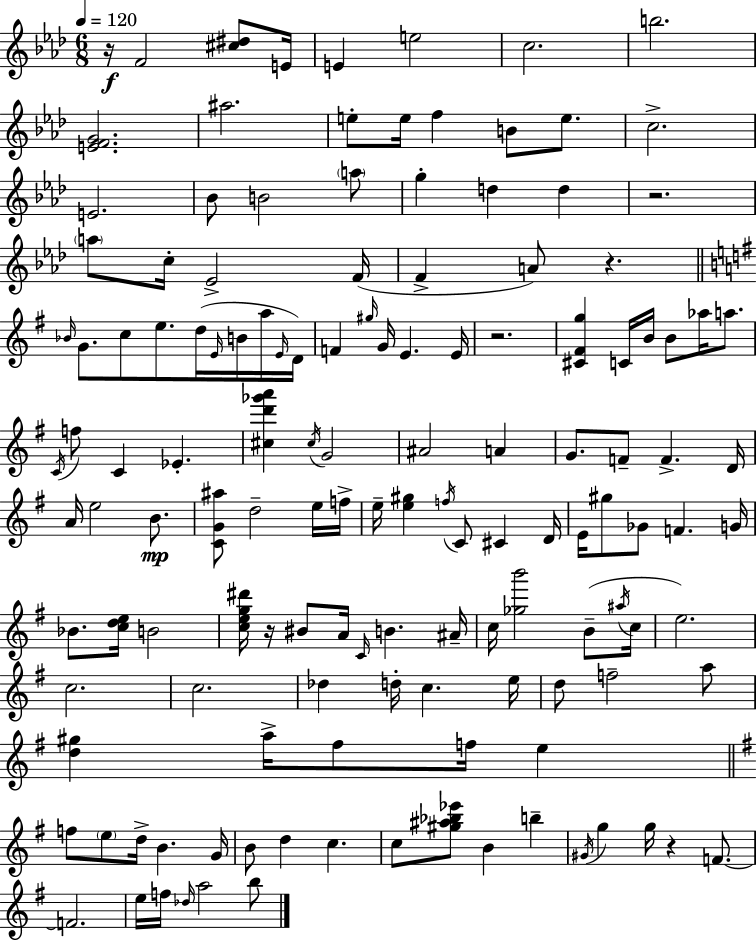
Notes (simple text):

R/s F4/h [C#5,D#5]/e E4/s E4/q E5/h C5/h. B5/h. [E4,F4,G4]/h. A#5/h. E5/e E5/s F5/q B4/e E5/e. C5/h. E4/h. Bb4/e B4/h A5/e G5/q D5/q D5/q R/h. A5/e C5/s Eb4/h F4/s F4/q A4/e R/q. {Bb4/s} G4/e. C5/e E5/e. D5/s {E4/s} B4/s A5/s {E4/s} D4/s F4/q {G#5/s} G4/s E4/q. E4/s R/h. [C#4,F#4,G5]/q C4/s B4/s B4/e Ab5/s A5/e. {C4/s} F5/e C4/q Eb4/q. [C#5,D6,Gb6,A6]/q {C#5/s} G4/h A#4/h A4/q G4/e. F4/e F4/q. D4/s A4/s E5/h B4/e. [C4,G4,A#5]/e D5/h E5/s F5/s E5/s [E5,G#5]/q {F5/s} C4/e C#4/q D4/s E4/s G#5/e Gb4/e F4/q. G4/s Bb4/e. [C5,D5,E5]/s B4/h [C5,E5,G5,D#6]/s R/s B#4/e A4/s {C4/s} B4/q. A#4/s C5/s [Gb5,B6]/h B4/e {A#5/s} C5/s E5/h. C5/h. C5/h. Db5/q D5/s C5/q. E5/s D5/e F5/h A5/e [D5,G#5]/q A5/s F#5/e F5/s E5/q F5/e E5/e D5/s B4/q. G4/s B4/e D5/q C5/q. C5/e [G#5,A#5,Bb5,Eb6]/e B4/q B5/q {G#4/s} G5/q G5/s R/q F4/e. F4/h. E5/s F5/s {Db5/s} A5/h B5/e